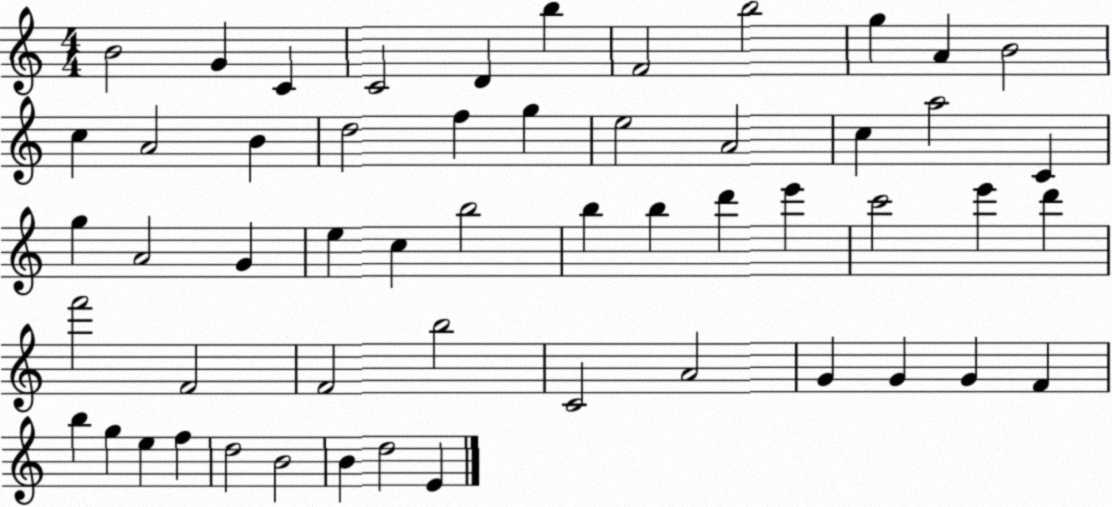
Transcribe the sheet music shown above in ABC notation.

X:1
T:
M:4/4
L:1/8
K:C
B4 G2 C2 | C4 D2 b2 | F4 b4 | g2 A2 B4 |
c2 A4 B2 | d4 f2 g2 | e4 A4 | c2 a4 C2 |
g2 A4 G2 | e2 c2 b4 | b2 b2 d'2 e'2 | c'4 e'2 d'2 |
f'4 F4 | F4 b4 | C4 A4 | G2 G2 G2 F2 |
b2 g2 e2 f2 | d4 B4 | B2 d4 E2 |]